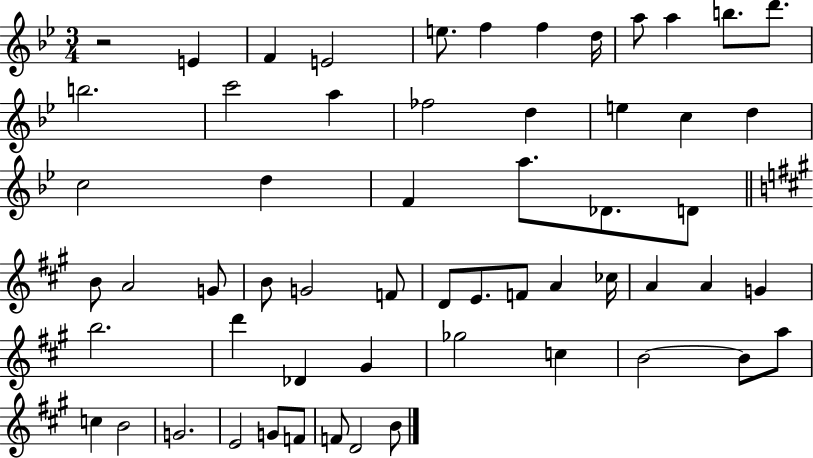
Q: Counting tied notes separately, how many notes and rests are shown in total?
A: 58